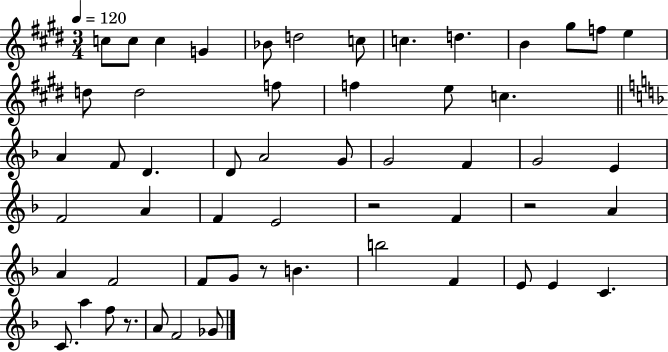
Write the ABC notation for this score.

X:1
T:
M:3/4
L:1/8
Q:1/4=120
K:E
=c =c =c2 =G2 | _B =d4 =c | =c3 =d3 | B2 g =f e2 |
=d =d4 =f | =f2 e =c3 ||
K:Dm
A2 F D3 | D A4 G | G4 F2 | G4 E2 |
F4 A2 | F2 E4 | z4 F2 | z4 A2 |
A2 F4 | F G z =B3 | =b4 F2 | E E2 C3 |
C3/2 a2 f z3/2 | A F4 _G |]